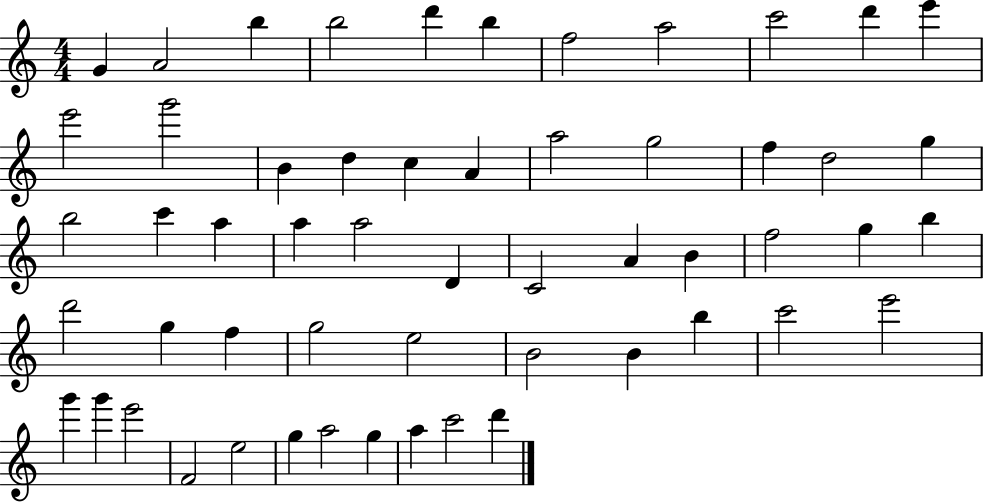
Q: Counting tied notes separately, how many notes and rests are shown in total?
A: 55